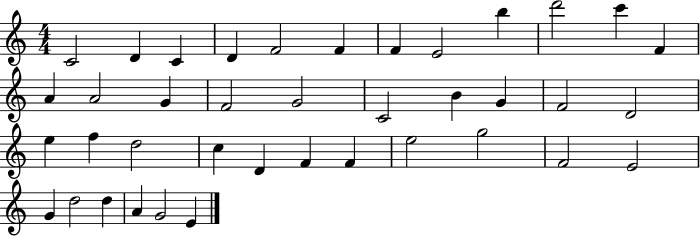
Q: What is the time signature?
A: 4/4